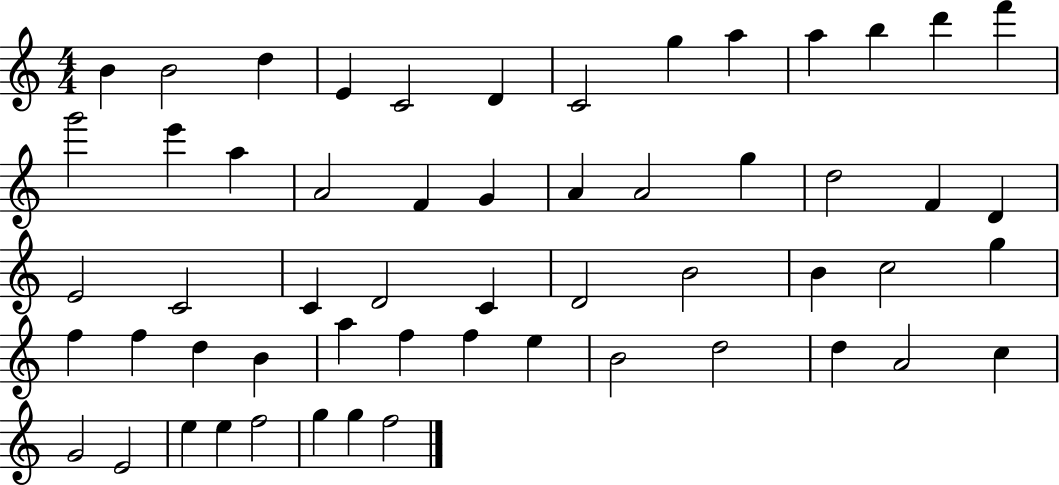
X:1
T:
M:4/4
L:1/8
K:C
B2 B4 d2 | E2 C4 D2 | C4 g2 a2 | a2 b2 d'2 f'2 |
g'4 e'2 a2 | A4 F2 G2 | A2 A4 g2 | d4 F2 D2 |
E4 C4 | C2 D4 C2 | D4 B4 | B2 c4 g2 |
f2 f2 d2 B2 | a2 f2 f2 e2 | B4 d4 | d2 A4 c2 |
G4 E4 | e2 e2 f4 | g2 g2 f4 |]